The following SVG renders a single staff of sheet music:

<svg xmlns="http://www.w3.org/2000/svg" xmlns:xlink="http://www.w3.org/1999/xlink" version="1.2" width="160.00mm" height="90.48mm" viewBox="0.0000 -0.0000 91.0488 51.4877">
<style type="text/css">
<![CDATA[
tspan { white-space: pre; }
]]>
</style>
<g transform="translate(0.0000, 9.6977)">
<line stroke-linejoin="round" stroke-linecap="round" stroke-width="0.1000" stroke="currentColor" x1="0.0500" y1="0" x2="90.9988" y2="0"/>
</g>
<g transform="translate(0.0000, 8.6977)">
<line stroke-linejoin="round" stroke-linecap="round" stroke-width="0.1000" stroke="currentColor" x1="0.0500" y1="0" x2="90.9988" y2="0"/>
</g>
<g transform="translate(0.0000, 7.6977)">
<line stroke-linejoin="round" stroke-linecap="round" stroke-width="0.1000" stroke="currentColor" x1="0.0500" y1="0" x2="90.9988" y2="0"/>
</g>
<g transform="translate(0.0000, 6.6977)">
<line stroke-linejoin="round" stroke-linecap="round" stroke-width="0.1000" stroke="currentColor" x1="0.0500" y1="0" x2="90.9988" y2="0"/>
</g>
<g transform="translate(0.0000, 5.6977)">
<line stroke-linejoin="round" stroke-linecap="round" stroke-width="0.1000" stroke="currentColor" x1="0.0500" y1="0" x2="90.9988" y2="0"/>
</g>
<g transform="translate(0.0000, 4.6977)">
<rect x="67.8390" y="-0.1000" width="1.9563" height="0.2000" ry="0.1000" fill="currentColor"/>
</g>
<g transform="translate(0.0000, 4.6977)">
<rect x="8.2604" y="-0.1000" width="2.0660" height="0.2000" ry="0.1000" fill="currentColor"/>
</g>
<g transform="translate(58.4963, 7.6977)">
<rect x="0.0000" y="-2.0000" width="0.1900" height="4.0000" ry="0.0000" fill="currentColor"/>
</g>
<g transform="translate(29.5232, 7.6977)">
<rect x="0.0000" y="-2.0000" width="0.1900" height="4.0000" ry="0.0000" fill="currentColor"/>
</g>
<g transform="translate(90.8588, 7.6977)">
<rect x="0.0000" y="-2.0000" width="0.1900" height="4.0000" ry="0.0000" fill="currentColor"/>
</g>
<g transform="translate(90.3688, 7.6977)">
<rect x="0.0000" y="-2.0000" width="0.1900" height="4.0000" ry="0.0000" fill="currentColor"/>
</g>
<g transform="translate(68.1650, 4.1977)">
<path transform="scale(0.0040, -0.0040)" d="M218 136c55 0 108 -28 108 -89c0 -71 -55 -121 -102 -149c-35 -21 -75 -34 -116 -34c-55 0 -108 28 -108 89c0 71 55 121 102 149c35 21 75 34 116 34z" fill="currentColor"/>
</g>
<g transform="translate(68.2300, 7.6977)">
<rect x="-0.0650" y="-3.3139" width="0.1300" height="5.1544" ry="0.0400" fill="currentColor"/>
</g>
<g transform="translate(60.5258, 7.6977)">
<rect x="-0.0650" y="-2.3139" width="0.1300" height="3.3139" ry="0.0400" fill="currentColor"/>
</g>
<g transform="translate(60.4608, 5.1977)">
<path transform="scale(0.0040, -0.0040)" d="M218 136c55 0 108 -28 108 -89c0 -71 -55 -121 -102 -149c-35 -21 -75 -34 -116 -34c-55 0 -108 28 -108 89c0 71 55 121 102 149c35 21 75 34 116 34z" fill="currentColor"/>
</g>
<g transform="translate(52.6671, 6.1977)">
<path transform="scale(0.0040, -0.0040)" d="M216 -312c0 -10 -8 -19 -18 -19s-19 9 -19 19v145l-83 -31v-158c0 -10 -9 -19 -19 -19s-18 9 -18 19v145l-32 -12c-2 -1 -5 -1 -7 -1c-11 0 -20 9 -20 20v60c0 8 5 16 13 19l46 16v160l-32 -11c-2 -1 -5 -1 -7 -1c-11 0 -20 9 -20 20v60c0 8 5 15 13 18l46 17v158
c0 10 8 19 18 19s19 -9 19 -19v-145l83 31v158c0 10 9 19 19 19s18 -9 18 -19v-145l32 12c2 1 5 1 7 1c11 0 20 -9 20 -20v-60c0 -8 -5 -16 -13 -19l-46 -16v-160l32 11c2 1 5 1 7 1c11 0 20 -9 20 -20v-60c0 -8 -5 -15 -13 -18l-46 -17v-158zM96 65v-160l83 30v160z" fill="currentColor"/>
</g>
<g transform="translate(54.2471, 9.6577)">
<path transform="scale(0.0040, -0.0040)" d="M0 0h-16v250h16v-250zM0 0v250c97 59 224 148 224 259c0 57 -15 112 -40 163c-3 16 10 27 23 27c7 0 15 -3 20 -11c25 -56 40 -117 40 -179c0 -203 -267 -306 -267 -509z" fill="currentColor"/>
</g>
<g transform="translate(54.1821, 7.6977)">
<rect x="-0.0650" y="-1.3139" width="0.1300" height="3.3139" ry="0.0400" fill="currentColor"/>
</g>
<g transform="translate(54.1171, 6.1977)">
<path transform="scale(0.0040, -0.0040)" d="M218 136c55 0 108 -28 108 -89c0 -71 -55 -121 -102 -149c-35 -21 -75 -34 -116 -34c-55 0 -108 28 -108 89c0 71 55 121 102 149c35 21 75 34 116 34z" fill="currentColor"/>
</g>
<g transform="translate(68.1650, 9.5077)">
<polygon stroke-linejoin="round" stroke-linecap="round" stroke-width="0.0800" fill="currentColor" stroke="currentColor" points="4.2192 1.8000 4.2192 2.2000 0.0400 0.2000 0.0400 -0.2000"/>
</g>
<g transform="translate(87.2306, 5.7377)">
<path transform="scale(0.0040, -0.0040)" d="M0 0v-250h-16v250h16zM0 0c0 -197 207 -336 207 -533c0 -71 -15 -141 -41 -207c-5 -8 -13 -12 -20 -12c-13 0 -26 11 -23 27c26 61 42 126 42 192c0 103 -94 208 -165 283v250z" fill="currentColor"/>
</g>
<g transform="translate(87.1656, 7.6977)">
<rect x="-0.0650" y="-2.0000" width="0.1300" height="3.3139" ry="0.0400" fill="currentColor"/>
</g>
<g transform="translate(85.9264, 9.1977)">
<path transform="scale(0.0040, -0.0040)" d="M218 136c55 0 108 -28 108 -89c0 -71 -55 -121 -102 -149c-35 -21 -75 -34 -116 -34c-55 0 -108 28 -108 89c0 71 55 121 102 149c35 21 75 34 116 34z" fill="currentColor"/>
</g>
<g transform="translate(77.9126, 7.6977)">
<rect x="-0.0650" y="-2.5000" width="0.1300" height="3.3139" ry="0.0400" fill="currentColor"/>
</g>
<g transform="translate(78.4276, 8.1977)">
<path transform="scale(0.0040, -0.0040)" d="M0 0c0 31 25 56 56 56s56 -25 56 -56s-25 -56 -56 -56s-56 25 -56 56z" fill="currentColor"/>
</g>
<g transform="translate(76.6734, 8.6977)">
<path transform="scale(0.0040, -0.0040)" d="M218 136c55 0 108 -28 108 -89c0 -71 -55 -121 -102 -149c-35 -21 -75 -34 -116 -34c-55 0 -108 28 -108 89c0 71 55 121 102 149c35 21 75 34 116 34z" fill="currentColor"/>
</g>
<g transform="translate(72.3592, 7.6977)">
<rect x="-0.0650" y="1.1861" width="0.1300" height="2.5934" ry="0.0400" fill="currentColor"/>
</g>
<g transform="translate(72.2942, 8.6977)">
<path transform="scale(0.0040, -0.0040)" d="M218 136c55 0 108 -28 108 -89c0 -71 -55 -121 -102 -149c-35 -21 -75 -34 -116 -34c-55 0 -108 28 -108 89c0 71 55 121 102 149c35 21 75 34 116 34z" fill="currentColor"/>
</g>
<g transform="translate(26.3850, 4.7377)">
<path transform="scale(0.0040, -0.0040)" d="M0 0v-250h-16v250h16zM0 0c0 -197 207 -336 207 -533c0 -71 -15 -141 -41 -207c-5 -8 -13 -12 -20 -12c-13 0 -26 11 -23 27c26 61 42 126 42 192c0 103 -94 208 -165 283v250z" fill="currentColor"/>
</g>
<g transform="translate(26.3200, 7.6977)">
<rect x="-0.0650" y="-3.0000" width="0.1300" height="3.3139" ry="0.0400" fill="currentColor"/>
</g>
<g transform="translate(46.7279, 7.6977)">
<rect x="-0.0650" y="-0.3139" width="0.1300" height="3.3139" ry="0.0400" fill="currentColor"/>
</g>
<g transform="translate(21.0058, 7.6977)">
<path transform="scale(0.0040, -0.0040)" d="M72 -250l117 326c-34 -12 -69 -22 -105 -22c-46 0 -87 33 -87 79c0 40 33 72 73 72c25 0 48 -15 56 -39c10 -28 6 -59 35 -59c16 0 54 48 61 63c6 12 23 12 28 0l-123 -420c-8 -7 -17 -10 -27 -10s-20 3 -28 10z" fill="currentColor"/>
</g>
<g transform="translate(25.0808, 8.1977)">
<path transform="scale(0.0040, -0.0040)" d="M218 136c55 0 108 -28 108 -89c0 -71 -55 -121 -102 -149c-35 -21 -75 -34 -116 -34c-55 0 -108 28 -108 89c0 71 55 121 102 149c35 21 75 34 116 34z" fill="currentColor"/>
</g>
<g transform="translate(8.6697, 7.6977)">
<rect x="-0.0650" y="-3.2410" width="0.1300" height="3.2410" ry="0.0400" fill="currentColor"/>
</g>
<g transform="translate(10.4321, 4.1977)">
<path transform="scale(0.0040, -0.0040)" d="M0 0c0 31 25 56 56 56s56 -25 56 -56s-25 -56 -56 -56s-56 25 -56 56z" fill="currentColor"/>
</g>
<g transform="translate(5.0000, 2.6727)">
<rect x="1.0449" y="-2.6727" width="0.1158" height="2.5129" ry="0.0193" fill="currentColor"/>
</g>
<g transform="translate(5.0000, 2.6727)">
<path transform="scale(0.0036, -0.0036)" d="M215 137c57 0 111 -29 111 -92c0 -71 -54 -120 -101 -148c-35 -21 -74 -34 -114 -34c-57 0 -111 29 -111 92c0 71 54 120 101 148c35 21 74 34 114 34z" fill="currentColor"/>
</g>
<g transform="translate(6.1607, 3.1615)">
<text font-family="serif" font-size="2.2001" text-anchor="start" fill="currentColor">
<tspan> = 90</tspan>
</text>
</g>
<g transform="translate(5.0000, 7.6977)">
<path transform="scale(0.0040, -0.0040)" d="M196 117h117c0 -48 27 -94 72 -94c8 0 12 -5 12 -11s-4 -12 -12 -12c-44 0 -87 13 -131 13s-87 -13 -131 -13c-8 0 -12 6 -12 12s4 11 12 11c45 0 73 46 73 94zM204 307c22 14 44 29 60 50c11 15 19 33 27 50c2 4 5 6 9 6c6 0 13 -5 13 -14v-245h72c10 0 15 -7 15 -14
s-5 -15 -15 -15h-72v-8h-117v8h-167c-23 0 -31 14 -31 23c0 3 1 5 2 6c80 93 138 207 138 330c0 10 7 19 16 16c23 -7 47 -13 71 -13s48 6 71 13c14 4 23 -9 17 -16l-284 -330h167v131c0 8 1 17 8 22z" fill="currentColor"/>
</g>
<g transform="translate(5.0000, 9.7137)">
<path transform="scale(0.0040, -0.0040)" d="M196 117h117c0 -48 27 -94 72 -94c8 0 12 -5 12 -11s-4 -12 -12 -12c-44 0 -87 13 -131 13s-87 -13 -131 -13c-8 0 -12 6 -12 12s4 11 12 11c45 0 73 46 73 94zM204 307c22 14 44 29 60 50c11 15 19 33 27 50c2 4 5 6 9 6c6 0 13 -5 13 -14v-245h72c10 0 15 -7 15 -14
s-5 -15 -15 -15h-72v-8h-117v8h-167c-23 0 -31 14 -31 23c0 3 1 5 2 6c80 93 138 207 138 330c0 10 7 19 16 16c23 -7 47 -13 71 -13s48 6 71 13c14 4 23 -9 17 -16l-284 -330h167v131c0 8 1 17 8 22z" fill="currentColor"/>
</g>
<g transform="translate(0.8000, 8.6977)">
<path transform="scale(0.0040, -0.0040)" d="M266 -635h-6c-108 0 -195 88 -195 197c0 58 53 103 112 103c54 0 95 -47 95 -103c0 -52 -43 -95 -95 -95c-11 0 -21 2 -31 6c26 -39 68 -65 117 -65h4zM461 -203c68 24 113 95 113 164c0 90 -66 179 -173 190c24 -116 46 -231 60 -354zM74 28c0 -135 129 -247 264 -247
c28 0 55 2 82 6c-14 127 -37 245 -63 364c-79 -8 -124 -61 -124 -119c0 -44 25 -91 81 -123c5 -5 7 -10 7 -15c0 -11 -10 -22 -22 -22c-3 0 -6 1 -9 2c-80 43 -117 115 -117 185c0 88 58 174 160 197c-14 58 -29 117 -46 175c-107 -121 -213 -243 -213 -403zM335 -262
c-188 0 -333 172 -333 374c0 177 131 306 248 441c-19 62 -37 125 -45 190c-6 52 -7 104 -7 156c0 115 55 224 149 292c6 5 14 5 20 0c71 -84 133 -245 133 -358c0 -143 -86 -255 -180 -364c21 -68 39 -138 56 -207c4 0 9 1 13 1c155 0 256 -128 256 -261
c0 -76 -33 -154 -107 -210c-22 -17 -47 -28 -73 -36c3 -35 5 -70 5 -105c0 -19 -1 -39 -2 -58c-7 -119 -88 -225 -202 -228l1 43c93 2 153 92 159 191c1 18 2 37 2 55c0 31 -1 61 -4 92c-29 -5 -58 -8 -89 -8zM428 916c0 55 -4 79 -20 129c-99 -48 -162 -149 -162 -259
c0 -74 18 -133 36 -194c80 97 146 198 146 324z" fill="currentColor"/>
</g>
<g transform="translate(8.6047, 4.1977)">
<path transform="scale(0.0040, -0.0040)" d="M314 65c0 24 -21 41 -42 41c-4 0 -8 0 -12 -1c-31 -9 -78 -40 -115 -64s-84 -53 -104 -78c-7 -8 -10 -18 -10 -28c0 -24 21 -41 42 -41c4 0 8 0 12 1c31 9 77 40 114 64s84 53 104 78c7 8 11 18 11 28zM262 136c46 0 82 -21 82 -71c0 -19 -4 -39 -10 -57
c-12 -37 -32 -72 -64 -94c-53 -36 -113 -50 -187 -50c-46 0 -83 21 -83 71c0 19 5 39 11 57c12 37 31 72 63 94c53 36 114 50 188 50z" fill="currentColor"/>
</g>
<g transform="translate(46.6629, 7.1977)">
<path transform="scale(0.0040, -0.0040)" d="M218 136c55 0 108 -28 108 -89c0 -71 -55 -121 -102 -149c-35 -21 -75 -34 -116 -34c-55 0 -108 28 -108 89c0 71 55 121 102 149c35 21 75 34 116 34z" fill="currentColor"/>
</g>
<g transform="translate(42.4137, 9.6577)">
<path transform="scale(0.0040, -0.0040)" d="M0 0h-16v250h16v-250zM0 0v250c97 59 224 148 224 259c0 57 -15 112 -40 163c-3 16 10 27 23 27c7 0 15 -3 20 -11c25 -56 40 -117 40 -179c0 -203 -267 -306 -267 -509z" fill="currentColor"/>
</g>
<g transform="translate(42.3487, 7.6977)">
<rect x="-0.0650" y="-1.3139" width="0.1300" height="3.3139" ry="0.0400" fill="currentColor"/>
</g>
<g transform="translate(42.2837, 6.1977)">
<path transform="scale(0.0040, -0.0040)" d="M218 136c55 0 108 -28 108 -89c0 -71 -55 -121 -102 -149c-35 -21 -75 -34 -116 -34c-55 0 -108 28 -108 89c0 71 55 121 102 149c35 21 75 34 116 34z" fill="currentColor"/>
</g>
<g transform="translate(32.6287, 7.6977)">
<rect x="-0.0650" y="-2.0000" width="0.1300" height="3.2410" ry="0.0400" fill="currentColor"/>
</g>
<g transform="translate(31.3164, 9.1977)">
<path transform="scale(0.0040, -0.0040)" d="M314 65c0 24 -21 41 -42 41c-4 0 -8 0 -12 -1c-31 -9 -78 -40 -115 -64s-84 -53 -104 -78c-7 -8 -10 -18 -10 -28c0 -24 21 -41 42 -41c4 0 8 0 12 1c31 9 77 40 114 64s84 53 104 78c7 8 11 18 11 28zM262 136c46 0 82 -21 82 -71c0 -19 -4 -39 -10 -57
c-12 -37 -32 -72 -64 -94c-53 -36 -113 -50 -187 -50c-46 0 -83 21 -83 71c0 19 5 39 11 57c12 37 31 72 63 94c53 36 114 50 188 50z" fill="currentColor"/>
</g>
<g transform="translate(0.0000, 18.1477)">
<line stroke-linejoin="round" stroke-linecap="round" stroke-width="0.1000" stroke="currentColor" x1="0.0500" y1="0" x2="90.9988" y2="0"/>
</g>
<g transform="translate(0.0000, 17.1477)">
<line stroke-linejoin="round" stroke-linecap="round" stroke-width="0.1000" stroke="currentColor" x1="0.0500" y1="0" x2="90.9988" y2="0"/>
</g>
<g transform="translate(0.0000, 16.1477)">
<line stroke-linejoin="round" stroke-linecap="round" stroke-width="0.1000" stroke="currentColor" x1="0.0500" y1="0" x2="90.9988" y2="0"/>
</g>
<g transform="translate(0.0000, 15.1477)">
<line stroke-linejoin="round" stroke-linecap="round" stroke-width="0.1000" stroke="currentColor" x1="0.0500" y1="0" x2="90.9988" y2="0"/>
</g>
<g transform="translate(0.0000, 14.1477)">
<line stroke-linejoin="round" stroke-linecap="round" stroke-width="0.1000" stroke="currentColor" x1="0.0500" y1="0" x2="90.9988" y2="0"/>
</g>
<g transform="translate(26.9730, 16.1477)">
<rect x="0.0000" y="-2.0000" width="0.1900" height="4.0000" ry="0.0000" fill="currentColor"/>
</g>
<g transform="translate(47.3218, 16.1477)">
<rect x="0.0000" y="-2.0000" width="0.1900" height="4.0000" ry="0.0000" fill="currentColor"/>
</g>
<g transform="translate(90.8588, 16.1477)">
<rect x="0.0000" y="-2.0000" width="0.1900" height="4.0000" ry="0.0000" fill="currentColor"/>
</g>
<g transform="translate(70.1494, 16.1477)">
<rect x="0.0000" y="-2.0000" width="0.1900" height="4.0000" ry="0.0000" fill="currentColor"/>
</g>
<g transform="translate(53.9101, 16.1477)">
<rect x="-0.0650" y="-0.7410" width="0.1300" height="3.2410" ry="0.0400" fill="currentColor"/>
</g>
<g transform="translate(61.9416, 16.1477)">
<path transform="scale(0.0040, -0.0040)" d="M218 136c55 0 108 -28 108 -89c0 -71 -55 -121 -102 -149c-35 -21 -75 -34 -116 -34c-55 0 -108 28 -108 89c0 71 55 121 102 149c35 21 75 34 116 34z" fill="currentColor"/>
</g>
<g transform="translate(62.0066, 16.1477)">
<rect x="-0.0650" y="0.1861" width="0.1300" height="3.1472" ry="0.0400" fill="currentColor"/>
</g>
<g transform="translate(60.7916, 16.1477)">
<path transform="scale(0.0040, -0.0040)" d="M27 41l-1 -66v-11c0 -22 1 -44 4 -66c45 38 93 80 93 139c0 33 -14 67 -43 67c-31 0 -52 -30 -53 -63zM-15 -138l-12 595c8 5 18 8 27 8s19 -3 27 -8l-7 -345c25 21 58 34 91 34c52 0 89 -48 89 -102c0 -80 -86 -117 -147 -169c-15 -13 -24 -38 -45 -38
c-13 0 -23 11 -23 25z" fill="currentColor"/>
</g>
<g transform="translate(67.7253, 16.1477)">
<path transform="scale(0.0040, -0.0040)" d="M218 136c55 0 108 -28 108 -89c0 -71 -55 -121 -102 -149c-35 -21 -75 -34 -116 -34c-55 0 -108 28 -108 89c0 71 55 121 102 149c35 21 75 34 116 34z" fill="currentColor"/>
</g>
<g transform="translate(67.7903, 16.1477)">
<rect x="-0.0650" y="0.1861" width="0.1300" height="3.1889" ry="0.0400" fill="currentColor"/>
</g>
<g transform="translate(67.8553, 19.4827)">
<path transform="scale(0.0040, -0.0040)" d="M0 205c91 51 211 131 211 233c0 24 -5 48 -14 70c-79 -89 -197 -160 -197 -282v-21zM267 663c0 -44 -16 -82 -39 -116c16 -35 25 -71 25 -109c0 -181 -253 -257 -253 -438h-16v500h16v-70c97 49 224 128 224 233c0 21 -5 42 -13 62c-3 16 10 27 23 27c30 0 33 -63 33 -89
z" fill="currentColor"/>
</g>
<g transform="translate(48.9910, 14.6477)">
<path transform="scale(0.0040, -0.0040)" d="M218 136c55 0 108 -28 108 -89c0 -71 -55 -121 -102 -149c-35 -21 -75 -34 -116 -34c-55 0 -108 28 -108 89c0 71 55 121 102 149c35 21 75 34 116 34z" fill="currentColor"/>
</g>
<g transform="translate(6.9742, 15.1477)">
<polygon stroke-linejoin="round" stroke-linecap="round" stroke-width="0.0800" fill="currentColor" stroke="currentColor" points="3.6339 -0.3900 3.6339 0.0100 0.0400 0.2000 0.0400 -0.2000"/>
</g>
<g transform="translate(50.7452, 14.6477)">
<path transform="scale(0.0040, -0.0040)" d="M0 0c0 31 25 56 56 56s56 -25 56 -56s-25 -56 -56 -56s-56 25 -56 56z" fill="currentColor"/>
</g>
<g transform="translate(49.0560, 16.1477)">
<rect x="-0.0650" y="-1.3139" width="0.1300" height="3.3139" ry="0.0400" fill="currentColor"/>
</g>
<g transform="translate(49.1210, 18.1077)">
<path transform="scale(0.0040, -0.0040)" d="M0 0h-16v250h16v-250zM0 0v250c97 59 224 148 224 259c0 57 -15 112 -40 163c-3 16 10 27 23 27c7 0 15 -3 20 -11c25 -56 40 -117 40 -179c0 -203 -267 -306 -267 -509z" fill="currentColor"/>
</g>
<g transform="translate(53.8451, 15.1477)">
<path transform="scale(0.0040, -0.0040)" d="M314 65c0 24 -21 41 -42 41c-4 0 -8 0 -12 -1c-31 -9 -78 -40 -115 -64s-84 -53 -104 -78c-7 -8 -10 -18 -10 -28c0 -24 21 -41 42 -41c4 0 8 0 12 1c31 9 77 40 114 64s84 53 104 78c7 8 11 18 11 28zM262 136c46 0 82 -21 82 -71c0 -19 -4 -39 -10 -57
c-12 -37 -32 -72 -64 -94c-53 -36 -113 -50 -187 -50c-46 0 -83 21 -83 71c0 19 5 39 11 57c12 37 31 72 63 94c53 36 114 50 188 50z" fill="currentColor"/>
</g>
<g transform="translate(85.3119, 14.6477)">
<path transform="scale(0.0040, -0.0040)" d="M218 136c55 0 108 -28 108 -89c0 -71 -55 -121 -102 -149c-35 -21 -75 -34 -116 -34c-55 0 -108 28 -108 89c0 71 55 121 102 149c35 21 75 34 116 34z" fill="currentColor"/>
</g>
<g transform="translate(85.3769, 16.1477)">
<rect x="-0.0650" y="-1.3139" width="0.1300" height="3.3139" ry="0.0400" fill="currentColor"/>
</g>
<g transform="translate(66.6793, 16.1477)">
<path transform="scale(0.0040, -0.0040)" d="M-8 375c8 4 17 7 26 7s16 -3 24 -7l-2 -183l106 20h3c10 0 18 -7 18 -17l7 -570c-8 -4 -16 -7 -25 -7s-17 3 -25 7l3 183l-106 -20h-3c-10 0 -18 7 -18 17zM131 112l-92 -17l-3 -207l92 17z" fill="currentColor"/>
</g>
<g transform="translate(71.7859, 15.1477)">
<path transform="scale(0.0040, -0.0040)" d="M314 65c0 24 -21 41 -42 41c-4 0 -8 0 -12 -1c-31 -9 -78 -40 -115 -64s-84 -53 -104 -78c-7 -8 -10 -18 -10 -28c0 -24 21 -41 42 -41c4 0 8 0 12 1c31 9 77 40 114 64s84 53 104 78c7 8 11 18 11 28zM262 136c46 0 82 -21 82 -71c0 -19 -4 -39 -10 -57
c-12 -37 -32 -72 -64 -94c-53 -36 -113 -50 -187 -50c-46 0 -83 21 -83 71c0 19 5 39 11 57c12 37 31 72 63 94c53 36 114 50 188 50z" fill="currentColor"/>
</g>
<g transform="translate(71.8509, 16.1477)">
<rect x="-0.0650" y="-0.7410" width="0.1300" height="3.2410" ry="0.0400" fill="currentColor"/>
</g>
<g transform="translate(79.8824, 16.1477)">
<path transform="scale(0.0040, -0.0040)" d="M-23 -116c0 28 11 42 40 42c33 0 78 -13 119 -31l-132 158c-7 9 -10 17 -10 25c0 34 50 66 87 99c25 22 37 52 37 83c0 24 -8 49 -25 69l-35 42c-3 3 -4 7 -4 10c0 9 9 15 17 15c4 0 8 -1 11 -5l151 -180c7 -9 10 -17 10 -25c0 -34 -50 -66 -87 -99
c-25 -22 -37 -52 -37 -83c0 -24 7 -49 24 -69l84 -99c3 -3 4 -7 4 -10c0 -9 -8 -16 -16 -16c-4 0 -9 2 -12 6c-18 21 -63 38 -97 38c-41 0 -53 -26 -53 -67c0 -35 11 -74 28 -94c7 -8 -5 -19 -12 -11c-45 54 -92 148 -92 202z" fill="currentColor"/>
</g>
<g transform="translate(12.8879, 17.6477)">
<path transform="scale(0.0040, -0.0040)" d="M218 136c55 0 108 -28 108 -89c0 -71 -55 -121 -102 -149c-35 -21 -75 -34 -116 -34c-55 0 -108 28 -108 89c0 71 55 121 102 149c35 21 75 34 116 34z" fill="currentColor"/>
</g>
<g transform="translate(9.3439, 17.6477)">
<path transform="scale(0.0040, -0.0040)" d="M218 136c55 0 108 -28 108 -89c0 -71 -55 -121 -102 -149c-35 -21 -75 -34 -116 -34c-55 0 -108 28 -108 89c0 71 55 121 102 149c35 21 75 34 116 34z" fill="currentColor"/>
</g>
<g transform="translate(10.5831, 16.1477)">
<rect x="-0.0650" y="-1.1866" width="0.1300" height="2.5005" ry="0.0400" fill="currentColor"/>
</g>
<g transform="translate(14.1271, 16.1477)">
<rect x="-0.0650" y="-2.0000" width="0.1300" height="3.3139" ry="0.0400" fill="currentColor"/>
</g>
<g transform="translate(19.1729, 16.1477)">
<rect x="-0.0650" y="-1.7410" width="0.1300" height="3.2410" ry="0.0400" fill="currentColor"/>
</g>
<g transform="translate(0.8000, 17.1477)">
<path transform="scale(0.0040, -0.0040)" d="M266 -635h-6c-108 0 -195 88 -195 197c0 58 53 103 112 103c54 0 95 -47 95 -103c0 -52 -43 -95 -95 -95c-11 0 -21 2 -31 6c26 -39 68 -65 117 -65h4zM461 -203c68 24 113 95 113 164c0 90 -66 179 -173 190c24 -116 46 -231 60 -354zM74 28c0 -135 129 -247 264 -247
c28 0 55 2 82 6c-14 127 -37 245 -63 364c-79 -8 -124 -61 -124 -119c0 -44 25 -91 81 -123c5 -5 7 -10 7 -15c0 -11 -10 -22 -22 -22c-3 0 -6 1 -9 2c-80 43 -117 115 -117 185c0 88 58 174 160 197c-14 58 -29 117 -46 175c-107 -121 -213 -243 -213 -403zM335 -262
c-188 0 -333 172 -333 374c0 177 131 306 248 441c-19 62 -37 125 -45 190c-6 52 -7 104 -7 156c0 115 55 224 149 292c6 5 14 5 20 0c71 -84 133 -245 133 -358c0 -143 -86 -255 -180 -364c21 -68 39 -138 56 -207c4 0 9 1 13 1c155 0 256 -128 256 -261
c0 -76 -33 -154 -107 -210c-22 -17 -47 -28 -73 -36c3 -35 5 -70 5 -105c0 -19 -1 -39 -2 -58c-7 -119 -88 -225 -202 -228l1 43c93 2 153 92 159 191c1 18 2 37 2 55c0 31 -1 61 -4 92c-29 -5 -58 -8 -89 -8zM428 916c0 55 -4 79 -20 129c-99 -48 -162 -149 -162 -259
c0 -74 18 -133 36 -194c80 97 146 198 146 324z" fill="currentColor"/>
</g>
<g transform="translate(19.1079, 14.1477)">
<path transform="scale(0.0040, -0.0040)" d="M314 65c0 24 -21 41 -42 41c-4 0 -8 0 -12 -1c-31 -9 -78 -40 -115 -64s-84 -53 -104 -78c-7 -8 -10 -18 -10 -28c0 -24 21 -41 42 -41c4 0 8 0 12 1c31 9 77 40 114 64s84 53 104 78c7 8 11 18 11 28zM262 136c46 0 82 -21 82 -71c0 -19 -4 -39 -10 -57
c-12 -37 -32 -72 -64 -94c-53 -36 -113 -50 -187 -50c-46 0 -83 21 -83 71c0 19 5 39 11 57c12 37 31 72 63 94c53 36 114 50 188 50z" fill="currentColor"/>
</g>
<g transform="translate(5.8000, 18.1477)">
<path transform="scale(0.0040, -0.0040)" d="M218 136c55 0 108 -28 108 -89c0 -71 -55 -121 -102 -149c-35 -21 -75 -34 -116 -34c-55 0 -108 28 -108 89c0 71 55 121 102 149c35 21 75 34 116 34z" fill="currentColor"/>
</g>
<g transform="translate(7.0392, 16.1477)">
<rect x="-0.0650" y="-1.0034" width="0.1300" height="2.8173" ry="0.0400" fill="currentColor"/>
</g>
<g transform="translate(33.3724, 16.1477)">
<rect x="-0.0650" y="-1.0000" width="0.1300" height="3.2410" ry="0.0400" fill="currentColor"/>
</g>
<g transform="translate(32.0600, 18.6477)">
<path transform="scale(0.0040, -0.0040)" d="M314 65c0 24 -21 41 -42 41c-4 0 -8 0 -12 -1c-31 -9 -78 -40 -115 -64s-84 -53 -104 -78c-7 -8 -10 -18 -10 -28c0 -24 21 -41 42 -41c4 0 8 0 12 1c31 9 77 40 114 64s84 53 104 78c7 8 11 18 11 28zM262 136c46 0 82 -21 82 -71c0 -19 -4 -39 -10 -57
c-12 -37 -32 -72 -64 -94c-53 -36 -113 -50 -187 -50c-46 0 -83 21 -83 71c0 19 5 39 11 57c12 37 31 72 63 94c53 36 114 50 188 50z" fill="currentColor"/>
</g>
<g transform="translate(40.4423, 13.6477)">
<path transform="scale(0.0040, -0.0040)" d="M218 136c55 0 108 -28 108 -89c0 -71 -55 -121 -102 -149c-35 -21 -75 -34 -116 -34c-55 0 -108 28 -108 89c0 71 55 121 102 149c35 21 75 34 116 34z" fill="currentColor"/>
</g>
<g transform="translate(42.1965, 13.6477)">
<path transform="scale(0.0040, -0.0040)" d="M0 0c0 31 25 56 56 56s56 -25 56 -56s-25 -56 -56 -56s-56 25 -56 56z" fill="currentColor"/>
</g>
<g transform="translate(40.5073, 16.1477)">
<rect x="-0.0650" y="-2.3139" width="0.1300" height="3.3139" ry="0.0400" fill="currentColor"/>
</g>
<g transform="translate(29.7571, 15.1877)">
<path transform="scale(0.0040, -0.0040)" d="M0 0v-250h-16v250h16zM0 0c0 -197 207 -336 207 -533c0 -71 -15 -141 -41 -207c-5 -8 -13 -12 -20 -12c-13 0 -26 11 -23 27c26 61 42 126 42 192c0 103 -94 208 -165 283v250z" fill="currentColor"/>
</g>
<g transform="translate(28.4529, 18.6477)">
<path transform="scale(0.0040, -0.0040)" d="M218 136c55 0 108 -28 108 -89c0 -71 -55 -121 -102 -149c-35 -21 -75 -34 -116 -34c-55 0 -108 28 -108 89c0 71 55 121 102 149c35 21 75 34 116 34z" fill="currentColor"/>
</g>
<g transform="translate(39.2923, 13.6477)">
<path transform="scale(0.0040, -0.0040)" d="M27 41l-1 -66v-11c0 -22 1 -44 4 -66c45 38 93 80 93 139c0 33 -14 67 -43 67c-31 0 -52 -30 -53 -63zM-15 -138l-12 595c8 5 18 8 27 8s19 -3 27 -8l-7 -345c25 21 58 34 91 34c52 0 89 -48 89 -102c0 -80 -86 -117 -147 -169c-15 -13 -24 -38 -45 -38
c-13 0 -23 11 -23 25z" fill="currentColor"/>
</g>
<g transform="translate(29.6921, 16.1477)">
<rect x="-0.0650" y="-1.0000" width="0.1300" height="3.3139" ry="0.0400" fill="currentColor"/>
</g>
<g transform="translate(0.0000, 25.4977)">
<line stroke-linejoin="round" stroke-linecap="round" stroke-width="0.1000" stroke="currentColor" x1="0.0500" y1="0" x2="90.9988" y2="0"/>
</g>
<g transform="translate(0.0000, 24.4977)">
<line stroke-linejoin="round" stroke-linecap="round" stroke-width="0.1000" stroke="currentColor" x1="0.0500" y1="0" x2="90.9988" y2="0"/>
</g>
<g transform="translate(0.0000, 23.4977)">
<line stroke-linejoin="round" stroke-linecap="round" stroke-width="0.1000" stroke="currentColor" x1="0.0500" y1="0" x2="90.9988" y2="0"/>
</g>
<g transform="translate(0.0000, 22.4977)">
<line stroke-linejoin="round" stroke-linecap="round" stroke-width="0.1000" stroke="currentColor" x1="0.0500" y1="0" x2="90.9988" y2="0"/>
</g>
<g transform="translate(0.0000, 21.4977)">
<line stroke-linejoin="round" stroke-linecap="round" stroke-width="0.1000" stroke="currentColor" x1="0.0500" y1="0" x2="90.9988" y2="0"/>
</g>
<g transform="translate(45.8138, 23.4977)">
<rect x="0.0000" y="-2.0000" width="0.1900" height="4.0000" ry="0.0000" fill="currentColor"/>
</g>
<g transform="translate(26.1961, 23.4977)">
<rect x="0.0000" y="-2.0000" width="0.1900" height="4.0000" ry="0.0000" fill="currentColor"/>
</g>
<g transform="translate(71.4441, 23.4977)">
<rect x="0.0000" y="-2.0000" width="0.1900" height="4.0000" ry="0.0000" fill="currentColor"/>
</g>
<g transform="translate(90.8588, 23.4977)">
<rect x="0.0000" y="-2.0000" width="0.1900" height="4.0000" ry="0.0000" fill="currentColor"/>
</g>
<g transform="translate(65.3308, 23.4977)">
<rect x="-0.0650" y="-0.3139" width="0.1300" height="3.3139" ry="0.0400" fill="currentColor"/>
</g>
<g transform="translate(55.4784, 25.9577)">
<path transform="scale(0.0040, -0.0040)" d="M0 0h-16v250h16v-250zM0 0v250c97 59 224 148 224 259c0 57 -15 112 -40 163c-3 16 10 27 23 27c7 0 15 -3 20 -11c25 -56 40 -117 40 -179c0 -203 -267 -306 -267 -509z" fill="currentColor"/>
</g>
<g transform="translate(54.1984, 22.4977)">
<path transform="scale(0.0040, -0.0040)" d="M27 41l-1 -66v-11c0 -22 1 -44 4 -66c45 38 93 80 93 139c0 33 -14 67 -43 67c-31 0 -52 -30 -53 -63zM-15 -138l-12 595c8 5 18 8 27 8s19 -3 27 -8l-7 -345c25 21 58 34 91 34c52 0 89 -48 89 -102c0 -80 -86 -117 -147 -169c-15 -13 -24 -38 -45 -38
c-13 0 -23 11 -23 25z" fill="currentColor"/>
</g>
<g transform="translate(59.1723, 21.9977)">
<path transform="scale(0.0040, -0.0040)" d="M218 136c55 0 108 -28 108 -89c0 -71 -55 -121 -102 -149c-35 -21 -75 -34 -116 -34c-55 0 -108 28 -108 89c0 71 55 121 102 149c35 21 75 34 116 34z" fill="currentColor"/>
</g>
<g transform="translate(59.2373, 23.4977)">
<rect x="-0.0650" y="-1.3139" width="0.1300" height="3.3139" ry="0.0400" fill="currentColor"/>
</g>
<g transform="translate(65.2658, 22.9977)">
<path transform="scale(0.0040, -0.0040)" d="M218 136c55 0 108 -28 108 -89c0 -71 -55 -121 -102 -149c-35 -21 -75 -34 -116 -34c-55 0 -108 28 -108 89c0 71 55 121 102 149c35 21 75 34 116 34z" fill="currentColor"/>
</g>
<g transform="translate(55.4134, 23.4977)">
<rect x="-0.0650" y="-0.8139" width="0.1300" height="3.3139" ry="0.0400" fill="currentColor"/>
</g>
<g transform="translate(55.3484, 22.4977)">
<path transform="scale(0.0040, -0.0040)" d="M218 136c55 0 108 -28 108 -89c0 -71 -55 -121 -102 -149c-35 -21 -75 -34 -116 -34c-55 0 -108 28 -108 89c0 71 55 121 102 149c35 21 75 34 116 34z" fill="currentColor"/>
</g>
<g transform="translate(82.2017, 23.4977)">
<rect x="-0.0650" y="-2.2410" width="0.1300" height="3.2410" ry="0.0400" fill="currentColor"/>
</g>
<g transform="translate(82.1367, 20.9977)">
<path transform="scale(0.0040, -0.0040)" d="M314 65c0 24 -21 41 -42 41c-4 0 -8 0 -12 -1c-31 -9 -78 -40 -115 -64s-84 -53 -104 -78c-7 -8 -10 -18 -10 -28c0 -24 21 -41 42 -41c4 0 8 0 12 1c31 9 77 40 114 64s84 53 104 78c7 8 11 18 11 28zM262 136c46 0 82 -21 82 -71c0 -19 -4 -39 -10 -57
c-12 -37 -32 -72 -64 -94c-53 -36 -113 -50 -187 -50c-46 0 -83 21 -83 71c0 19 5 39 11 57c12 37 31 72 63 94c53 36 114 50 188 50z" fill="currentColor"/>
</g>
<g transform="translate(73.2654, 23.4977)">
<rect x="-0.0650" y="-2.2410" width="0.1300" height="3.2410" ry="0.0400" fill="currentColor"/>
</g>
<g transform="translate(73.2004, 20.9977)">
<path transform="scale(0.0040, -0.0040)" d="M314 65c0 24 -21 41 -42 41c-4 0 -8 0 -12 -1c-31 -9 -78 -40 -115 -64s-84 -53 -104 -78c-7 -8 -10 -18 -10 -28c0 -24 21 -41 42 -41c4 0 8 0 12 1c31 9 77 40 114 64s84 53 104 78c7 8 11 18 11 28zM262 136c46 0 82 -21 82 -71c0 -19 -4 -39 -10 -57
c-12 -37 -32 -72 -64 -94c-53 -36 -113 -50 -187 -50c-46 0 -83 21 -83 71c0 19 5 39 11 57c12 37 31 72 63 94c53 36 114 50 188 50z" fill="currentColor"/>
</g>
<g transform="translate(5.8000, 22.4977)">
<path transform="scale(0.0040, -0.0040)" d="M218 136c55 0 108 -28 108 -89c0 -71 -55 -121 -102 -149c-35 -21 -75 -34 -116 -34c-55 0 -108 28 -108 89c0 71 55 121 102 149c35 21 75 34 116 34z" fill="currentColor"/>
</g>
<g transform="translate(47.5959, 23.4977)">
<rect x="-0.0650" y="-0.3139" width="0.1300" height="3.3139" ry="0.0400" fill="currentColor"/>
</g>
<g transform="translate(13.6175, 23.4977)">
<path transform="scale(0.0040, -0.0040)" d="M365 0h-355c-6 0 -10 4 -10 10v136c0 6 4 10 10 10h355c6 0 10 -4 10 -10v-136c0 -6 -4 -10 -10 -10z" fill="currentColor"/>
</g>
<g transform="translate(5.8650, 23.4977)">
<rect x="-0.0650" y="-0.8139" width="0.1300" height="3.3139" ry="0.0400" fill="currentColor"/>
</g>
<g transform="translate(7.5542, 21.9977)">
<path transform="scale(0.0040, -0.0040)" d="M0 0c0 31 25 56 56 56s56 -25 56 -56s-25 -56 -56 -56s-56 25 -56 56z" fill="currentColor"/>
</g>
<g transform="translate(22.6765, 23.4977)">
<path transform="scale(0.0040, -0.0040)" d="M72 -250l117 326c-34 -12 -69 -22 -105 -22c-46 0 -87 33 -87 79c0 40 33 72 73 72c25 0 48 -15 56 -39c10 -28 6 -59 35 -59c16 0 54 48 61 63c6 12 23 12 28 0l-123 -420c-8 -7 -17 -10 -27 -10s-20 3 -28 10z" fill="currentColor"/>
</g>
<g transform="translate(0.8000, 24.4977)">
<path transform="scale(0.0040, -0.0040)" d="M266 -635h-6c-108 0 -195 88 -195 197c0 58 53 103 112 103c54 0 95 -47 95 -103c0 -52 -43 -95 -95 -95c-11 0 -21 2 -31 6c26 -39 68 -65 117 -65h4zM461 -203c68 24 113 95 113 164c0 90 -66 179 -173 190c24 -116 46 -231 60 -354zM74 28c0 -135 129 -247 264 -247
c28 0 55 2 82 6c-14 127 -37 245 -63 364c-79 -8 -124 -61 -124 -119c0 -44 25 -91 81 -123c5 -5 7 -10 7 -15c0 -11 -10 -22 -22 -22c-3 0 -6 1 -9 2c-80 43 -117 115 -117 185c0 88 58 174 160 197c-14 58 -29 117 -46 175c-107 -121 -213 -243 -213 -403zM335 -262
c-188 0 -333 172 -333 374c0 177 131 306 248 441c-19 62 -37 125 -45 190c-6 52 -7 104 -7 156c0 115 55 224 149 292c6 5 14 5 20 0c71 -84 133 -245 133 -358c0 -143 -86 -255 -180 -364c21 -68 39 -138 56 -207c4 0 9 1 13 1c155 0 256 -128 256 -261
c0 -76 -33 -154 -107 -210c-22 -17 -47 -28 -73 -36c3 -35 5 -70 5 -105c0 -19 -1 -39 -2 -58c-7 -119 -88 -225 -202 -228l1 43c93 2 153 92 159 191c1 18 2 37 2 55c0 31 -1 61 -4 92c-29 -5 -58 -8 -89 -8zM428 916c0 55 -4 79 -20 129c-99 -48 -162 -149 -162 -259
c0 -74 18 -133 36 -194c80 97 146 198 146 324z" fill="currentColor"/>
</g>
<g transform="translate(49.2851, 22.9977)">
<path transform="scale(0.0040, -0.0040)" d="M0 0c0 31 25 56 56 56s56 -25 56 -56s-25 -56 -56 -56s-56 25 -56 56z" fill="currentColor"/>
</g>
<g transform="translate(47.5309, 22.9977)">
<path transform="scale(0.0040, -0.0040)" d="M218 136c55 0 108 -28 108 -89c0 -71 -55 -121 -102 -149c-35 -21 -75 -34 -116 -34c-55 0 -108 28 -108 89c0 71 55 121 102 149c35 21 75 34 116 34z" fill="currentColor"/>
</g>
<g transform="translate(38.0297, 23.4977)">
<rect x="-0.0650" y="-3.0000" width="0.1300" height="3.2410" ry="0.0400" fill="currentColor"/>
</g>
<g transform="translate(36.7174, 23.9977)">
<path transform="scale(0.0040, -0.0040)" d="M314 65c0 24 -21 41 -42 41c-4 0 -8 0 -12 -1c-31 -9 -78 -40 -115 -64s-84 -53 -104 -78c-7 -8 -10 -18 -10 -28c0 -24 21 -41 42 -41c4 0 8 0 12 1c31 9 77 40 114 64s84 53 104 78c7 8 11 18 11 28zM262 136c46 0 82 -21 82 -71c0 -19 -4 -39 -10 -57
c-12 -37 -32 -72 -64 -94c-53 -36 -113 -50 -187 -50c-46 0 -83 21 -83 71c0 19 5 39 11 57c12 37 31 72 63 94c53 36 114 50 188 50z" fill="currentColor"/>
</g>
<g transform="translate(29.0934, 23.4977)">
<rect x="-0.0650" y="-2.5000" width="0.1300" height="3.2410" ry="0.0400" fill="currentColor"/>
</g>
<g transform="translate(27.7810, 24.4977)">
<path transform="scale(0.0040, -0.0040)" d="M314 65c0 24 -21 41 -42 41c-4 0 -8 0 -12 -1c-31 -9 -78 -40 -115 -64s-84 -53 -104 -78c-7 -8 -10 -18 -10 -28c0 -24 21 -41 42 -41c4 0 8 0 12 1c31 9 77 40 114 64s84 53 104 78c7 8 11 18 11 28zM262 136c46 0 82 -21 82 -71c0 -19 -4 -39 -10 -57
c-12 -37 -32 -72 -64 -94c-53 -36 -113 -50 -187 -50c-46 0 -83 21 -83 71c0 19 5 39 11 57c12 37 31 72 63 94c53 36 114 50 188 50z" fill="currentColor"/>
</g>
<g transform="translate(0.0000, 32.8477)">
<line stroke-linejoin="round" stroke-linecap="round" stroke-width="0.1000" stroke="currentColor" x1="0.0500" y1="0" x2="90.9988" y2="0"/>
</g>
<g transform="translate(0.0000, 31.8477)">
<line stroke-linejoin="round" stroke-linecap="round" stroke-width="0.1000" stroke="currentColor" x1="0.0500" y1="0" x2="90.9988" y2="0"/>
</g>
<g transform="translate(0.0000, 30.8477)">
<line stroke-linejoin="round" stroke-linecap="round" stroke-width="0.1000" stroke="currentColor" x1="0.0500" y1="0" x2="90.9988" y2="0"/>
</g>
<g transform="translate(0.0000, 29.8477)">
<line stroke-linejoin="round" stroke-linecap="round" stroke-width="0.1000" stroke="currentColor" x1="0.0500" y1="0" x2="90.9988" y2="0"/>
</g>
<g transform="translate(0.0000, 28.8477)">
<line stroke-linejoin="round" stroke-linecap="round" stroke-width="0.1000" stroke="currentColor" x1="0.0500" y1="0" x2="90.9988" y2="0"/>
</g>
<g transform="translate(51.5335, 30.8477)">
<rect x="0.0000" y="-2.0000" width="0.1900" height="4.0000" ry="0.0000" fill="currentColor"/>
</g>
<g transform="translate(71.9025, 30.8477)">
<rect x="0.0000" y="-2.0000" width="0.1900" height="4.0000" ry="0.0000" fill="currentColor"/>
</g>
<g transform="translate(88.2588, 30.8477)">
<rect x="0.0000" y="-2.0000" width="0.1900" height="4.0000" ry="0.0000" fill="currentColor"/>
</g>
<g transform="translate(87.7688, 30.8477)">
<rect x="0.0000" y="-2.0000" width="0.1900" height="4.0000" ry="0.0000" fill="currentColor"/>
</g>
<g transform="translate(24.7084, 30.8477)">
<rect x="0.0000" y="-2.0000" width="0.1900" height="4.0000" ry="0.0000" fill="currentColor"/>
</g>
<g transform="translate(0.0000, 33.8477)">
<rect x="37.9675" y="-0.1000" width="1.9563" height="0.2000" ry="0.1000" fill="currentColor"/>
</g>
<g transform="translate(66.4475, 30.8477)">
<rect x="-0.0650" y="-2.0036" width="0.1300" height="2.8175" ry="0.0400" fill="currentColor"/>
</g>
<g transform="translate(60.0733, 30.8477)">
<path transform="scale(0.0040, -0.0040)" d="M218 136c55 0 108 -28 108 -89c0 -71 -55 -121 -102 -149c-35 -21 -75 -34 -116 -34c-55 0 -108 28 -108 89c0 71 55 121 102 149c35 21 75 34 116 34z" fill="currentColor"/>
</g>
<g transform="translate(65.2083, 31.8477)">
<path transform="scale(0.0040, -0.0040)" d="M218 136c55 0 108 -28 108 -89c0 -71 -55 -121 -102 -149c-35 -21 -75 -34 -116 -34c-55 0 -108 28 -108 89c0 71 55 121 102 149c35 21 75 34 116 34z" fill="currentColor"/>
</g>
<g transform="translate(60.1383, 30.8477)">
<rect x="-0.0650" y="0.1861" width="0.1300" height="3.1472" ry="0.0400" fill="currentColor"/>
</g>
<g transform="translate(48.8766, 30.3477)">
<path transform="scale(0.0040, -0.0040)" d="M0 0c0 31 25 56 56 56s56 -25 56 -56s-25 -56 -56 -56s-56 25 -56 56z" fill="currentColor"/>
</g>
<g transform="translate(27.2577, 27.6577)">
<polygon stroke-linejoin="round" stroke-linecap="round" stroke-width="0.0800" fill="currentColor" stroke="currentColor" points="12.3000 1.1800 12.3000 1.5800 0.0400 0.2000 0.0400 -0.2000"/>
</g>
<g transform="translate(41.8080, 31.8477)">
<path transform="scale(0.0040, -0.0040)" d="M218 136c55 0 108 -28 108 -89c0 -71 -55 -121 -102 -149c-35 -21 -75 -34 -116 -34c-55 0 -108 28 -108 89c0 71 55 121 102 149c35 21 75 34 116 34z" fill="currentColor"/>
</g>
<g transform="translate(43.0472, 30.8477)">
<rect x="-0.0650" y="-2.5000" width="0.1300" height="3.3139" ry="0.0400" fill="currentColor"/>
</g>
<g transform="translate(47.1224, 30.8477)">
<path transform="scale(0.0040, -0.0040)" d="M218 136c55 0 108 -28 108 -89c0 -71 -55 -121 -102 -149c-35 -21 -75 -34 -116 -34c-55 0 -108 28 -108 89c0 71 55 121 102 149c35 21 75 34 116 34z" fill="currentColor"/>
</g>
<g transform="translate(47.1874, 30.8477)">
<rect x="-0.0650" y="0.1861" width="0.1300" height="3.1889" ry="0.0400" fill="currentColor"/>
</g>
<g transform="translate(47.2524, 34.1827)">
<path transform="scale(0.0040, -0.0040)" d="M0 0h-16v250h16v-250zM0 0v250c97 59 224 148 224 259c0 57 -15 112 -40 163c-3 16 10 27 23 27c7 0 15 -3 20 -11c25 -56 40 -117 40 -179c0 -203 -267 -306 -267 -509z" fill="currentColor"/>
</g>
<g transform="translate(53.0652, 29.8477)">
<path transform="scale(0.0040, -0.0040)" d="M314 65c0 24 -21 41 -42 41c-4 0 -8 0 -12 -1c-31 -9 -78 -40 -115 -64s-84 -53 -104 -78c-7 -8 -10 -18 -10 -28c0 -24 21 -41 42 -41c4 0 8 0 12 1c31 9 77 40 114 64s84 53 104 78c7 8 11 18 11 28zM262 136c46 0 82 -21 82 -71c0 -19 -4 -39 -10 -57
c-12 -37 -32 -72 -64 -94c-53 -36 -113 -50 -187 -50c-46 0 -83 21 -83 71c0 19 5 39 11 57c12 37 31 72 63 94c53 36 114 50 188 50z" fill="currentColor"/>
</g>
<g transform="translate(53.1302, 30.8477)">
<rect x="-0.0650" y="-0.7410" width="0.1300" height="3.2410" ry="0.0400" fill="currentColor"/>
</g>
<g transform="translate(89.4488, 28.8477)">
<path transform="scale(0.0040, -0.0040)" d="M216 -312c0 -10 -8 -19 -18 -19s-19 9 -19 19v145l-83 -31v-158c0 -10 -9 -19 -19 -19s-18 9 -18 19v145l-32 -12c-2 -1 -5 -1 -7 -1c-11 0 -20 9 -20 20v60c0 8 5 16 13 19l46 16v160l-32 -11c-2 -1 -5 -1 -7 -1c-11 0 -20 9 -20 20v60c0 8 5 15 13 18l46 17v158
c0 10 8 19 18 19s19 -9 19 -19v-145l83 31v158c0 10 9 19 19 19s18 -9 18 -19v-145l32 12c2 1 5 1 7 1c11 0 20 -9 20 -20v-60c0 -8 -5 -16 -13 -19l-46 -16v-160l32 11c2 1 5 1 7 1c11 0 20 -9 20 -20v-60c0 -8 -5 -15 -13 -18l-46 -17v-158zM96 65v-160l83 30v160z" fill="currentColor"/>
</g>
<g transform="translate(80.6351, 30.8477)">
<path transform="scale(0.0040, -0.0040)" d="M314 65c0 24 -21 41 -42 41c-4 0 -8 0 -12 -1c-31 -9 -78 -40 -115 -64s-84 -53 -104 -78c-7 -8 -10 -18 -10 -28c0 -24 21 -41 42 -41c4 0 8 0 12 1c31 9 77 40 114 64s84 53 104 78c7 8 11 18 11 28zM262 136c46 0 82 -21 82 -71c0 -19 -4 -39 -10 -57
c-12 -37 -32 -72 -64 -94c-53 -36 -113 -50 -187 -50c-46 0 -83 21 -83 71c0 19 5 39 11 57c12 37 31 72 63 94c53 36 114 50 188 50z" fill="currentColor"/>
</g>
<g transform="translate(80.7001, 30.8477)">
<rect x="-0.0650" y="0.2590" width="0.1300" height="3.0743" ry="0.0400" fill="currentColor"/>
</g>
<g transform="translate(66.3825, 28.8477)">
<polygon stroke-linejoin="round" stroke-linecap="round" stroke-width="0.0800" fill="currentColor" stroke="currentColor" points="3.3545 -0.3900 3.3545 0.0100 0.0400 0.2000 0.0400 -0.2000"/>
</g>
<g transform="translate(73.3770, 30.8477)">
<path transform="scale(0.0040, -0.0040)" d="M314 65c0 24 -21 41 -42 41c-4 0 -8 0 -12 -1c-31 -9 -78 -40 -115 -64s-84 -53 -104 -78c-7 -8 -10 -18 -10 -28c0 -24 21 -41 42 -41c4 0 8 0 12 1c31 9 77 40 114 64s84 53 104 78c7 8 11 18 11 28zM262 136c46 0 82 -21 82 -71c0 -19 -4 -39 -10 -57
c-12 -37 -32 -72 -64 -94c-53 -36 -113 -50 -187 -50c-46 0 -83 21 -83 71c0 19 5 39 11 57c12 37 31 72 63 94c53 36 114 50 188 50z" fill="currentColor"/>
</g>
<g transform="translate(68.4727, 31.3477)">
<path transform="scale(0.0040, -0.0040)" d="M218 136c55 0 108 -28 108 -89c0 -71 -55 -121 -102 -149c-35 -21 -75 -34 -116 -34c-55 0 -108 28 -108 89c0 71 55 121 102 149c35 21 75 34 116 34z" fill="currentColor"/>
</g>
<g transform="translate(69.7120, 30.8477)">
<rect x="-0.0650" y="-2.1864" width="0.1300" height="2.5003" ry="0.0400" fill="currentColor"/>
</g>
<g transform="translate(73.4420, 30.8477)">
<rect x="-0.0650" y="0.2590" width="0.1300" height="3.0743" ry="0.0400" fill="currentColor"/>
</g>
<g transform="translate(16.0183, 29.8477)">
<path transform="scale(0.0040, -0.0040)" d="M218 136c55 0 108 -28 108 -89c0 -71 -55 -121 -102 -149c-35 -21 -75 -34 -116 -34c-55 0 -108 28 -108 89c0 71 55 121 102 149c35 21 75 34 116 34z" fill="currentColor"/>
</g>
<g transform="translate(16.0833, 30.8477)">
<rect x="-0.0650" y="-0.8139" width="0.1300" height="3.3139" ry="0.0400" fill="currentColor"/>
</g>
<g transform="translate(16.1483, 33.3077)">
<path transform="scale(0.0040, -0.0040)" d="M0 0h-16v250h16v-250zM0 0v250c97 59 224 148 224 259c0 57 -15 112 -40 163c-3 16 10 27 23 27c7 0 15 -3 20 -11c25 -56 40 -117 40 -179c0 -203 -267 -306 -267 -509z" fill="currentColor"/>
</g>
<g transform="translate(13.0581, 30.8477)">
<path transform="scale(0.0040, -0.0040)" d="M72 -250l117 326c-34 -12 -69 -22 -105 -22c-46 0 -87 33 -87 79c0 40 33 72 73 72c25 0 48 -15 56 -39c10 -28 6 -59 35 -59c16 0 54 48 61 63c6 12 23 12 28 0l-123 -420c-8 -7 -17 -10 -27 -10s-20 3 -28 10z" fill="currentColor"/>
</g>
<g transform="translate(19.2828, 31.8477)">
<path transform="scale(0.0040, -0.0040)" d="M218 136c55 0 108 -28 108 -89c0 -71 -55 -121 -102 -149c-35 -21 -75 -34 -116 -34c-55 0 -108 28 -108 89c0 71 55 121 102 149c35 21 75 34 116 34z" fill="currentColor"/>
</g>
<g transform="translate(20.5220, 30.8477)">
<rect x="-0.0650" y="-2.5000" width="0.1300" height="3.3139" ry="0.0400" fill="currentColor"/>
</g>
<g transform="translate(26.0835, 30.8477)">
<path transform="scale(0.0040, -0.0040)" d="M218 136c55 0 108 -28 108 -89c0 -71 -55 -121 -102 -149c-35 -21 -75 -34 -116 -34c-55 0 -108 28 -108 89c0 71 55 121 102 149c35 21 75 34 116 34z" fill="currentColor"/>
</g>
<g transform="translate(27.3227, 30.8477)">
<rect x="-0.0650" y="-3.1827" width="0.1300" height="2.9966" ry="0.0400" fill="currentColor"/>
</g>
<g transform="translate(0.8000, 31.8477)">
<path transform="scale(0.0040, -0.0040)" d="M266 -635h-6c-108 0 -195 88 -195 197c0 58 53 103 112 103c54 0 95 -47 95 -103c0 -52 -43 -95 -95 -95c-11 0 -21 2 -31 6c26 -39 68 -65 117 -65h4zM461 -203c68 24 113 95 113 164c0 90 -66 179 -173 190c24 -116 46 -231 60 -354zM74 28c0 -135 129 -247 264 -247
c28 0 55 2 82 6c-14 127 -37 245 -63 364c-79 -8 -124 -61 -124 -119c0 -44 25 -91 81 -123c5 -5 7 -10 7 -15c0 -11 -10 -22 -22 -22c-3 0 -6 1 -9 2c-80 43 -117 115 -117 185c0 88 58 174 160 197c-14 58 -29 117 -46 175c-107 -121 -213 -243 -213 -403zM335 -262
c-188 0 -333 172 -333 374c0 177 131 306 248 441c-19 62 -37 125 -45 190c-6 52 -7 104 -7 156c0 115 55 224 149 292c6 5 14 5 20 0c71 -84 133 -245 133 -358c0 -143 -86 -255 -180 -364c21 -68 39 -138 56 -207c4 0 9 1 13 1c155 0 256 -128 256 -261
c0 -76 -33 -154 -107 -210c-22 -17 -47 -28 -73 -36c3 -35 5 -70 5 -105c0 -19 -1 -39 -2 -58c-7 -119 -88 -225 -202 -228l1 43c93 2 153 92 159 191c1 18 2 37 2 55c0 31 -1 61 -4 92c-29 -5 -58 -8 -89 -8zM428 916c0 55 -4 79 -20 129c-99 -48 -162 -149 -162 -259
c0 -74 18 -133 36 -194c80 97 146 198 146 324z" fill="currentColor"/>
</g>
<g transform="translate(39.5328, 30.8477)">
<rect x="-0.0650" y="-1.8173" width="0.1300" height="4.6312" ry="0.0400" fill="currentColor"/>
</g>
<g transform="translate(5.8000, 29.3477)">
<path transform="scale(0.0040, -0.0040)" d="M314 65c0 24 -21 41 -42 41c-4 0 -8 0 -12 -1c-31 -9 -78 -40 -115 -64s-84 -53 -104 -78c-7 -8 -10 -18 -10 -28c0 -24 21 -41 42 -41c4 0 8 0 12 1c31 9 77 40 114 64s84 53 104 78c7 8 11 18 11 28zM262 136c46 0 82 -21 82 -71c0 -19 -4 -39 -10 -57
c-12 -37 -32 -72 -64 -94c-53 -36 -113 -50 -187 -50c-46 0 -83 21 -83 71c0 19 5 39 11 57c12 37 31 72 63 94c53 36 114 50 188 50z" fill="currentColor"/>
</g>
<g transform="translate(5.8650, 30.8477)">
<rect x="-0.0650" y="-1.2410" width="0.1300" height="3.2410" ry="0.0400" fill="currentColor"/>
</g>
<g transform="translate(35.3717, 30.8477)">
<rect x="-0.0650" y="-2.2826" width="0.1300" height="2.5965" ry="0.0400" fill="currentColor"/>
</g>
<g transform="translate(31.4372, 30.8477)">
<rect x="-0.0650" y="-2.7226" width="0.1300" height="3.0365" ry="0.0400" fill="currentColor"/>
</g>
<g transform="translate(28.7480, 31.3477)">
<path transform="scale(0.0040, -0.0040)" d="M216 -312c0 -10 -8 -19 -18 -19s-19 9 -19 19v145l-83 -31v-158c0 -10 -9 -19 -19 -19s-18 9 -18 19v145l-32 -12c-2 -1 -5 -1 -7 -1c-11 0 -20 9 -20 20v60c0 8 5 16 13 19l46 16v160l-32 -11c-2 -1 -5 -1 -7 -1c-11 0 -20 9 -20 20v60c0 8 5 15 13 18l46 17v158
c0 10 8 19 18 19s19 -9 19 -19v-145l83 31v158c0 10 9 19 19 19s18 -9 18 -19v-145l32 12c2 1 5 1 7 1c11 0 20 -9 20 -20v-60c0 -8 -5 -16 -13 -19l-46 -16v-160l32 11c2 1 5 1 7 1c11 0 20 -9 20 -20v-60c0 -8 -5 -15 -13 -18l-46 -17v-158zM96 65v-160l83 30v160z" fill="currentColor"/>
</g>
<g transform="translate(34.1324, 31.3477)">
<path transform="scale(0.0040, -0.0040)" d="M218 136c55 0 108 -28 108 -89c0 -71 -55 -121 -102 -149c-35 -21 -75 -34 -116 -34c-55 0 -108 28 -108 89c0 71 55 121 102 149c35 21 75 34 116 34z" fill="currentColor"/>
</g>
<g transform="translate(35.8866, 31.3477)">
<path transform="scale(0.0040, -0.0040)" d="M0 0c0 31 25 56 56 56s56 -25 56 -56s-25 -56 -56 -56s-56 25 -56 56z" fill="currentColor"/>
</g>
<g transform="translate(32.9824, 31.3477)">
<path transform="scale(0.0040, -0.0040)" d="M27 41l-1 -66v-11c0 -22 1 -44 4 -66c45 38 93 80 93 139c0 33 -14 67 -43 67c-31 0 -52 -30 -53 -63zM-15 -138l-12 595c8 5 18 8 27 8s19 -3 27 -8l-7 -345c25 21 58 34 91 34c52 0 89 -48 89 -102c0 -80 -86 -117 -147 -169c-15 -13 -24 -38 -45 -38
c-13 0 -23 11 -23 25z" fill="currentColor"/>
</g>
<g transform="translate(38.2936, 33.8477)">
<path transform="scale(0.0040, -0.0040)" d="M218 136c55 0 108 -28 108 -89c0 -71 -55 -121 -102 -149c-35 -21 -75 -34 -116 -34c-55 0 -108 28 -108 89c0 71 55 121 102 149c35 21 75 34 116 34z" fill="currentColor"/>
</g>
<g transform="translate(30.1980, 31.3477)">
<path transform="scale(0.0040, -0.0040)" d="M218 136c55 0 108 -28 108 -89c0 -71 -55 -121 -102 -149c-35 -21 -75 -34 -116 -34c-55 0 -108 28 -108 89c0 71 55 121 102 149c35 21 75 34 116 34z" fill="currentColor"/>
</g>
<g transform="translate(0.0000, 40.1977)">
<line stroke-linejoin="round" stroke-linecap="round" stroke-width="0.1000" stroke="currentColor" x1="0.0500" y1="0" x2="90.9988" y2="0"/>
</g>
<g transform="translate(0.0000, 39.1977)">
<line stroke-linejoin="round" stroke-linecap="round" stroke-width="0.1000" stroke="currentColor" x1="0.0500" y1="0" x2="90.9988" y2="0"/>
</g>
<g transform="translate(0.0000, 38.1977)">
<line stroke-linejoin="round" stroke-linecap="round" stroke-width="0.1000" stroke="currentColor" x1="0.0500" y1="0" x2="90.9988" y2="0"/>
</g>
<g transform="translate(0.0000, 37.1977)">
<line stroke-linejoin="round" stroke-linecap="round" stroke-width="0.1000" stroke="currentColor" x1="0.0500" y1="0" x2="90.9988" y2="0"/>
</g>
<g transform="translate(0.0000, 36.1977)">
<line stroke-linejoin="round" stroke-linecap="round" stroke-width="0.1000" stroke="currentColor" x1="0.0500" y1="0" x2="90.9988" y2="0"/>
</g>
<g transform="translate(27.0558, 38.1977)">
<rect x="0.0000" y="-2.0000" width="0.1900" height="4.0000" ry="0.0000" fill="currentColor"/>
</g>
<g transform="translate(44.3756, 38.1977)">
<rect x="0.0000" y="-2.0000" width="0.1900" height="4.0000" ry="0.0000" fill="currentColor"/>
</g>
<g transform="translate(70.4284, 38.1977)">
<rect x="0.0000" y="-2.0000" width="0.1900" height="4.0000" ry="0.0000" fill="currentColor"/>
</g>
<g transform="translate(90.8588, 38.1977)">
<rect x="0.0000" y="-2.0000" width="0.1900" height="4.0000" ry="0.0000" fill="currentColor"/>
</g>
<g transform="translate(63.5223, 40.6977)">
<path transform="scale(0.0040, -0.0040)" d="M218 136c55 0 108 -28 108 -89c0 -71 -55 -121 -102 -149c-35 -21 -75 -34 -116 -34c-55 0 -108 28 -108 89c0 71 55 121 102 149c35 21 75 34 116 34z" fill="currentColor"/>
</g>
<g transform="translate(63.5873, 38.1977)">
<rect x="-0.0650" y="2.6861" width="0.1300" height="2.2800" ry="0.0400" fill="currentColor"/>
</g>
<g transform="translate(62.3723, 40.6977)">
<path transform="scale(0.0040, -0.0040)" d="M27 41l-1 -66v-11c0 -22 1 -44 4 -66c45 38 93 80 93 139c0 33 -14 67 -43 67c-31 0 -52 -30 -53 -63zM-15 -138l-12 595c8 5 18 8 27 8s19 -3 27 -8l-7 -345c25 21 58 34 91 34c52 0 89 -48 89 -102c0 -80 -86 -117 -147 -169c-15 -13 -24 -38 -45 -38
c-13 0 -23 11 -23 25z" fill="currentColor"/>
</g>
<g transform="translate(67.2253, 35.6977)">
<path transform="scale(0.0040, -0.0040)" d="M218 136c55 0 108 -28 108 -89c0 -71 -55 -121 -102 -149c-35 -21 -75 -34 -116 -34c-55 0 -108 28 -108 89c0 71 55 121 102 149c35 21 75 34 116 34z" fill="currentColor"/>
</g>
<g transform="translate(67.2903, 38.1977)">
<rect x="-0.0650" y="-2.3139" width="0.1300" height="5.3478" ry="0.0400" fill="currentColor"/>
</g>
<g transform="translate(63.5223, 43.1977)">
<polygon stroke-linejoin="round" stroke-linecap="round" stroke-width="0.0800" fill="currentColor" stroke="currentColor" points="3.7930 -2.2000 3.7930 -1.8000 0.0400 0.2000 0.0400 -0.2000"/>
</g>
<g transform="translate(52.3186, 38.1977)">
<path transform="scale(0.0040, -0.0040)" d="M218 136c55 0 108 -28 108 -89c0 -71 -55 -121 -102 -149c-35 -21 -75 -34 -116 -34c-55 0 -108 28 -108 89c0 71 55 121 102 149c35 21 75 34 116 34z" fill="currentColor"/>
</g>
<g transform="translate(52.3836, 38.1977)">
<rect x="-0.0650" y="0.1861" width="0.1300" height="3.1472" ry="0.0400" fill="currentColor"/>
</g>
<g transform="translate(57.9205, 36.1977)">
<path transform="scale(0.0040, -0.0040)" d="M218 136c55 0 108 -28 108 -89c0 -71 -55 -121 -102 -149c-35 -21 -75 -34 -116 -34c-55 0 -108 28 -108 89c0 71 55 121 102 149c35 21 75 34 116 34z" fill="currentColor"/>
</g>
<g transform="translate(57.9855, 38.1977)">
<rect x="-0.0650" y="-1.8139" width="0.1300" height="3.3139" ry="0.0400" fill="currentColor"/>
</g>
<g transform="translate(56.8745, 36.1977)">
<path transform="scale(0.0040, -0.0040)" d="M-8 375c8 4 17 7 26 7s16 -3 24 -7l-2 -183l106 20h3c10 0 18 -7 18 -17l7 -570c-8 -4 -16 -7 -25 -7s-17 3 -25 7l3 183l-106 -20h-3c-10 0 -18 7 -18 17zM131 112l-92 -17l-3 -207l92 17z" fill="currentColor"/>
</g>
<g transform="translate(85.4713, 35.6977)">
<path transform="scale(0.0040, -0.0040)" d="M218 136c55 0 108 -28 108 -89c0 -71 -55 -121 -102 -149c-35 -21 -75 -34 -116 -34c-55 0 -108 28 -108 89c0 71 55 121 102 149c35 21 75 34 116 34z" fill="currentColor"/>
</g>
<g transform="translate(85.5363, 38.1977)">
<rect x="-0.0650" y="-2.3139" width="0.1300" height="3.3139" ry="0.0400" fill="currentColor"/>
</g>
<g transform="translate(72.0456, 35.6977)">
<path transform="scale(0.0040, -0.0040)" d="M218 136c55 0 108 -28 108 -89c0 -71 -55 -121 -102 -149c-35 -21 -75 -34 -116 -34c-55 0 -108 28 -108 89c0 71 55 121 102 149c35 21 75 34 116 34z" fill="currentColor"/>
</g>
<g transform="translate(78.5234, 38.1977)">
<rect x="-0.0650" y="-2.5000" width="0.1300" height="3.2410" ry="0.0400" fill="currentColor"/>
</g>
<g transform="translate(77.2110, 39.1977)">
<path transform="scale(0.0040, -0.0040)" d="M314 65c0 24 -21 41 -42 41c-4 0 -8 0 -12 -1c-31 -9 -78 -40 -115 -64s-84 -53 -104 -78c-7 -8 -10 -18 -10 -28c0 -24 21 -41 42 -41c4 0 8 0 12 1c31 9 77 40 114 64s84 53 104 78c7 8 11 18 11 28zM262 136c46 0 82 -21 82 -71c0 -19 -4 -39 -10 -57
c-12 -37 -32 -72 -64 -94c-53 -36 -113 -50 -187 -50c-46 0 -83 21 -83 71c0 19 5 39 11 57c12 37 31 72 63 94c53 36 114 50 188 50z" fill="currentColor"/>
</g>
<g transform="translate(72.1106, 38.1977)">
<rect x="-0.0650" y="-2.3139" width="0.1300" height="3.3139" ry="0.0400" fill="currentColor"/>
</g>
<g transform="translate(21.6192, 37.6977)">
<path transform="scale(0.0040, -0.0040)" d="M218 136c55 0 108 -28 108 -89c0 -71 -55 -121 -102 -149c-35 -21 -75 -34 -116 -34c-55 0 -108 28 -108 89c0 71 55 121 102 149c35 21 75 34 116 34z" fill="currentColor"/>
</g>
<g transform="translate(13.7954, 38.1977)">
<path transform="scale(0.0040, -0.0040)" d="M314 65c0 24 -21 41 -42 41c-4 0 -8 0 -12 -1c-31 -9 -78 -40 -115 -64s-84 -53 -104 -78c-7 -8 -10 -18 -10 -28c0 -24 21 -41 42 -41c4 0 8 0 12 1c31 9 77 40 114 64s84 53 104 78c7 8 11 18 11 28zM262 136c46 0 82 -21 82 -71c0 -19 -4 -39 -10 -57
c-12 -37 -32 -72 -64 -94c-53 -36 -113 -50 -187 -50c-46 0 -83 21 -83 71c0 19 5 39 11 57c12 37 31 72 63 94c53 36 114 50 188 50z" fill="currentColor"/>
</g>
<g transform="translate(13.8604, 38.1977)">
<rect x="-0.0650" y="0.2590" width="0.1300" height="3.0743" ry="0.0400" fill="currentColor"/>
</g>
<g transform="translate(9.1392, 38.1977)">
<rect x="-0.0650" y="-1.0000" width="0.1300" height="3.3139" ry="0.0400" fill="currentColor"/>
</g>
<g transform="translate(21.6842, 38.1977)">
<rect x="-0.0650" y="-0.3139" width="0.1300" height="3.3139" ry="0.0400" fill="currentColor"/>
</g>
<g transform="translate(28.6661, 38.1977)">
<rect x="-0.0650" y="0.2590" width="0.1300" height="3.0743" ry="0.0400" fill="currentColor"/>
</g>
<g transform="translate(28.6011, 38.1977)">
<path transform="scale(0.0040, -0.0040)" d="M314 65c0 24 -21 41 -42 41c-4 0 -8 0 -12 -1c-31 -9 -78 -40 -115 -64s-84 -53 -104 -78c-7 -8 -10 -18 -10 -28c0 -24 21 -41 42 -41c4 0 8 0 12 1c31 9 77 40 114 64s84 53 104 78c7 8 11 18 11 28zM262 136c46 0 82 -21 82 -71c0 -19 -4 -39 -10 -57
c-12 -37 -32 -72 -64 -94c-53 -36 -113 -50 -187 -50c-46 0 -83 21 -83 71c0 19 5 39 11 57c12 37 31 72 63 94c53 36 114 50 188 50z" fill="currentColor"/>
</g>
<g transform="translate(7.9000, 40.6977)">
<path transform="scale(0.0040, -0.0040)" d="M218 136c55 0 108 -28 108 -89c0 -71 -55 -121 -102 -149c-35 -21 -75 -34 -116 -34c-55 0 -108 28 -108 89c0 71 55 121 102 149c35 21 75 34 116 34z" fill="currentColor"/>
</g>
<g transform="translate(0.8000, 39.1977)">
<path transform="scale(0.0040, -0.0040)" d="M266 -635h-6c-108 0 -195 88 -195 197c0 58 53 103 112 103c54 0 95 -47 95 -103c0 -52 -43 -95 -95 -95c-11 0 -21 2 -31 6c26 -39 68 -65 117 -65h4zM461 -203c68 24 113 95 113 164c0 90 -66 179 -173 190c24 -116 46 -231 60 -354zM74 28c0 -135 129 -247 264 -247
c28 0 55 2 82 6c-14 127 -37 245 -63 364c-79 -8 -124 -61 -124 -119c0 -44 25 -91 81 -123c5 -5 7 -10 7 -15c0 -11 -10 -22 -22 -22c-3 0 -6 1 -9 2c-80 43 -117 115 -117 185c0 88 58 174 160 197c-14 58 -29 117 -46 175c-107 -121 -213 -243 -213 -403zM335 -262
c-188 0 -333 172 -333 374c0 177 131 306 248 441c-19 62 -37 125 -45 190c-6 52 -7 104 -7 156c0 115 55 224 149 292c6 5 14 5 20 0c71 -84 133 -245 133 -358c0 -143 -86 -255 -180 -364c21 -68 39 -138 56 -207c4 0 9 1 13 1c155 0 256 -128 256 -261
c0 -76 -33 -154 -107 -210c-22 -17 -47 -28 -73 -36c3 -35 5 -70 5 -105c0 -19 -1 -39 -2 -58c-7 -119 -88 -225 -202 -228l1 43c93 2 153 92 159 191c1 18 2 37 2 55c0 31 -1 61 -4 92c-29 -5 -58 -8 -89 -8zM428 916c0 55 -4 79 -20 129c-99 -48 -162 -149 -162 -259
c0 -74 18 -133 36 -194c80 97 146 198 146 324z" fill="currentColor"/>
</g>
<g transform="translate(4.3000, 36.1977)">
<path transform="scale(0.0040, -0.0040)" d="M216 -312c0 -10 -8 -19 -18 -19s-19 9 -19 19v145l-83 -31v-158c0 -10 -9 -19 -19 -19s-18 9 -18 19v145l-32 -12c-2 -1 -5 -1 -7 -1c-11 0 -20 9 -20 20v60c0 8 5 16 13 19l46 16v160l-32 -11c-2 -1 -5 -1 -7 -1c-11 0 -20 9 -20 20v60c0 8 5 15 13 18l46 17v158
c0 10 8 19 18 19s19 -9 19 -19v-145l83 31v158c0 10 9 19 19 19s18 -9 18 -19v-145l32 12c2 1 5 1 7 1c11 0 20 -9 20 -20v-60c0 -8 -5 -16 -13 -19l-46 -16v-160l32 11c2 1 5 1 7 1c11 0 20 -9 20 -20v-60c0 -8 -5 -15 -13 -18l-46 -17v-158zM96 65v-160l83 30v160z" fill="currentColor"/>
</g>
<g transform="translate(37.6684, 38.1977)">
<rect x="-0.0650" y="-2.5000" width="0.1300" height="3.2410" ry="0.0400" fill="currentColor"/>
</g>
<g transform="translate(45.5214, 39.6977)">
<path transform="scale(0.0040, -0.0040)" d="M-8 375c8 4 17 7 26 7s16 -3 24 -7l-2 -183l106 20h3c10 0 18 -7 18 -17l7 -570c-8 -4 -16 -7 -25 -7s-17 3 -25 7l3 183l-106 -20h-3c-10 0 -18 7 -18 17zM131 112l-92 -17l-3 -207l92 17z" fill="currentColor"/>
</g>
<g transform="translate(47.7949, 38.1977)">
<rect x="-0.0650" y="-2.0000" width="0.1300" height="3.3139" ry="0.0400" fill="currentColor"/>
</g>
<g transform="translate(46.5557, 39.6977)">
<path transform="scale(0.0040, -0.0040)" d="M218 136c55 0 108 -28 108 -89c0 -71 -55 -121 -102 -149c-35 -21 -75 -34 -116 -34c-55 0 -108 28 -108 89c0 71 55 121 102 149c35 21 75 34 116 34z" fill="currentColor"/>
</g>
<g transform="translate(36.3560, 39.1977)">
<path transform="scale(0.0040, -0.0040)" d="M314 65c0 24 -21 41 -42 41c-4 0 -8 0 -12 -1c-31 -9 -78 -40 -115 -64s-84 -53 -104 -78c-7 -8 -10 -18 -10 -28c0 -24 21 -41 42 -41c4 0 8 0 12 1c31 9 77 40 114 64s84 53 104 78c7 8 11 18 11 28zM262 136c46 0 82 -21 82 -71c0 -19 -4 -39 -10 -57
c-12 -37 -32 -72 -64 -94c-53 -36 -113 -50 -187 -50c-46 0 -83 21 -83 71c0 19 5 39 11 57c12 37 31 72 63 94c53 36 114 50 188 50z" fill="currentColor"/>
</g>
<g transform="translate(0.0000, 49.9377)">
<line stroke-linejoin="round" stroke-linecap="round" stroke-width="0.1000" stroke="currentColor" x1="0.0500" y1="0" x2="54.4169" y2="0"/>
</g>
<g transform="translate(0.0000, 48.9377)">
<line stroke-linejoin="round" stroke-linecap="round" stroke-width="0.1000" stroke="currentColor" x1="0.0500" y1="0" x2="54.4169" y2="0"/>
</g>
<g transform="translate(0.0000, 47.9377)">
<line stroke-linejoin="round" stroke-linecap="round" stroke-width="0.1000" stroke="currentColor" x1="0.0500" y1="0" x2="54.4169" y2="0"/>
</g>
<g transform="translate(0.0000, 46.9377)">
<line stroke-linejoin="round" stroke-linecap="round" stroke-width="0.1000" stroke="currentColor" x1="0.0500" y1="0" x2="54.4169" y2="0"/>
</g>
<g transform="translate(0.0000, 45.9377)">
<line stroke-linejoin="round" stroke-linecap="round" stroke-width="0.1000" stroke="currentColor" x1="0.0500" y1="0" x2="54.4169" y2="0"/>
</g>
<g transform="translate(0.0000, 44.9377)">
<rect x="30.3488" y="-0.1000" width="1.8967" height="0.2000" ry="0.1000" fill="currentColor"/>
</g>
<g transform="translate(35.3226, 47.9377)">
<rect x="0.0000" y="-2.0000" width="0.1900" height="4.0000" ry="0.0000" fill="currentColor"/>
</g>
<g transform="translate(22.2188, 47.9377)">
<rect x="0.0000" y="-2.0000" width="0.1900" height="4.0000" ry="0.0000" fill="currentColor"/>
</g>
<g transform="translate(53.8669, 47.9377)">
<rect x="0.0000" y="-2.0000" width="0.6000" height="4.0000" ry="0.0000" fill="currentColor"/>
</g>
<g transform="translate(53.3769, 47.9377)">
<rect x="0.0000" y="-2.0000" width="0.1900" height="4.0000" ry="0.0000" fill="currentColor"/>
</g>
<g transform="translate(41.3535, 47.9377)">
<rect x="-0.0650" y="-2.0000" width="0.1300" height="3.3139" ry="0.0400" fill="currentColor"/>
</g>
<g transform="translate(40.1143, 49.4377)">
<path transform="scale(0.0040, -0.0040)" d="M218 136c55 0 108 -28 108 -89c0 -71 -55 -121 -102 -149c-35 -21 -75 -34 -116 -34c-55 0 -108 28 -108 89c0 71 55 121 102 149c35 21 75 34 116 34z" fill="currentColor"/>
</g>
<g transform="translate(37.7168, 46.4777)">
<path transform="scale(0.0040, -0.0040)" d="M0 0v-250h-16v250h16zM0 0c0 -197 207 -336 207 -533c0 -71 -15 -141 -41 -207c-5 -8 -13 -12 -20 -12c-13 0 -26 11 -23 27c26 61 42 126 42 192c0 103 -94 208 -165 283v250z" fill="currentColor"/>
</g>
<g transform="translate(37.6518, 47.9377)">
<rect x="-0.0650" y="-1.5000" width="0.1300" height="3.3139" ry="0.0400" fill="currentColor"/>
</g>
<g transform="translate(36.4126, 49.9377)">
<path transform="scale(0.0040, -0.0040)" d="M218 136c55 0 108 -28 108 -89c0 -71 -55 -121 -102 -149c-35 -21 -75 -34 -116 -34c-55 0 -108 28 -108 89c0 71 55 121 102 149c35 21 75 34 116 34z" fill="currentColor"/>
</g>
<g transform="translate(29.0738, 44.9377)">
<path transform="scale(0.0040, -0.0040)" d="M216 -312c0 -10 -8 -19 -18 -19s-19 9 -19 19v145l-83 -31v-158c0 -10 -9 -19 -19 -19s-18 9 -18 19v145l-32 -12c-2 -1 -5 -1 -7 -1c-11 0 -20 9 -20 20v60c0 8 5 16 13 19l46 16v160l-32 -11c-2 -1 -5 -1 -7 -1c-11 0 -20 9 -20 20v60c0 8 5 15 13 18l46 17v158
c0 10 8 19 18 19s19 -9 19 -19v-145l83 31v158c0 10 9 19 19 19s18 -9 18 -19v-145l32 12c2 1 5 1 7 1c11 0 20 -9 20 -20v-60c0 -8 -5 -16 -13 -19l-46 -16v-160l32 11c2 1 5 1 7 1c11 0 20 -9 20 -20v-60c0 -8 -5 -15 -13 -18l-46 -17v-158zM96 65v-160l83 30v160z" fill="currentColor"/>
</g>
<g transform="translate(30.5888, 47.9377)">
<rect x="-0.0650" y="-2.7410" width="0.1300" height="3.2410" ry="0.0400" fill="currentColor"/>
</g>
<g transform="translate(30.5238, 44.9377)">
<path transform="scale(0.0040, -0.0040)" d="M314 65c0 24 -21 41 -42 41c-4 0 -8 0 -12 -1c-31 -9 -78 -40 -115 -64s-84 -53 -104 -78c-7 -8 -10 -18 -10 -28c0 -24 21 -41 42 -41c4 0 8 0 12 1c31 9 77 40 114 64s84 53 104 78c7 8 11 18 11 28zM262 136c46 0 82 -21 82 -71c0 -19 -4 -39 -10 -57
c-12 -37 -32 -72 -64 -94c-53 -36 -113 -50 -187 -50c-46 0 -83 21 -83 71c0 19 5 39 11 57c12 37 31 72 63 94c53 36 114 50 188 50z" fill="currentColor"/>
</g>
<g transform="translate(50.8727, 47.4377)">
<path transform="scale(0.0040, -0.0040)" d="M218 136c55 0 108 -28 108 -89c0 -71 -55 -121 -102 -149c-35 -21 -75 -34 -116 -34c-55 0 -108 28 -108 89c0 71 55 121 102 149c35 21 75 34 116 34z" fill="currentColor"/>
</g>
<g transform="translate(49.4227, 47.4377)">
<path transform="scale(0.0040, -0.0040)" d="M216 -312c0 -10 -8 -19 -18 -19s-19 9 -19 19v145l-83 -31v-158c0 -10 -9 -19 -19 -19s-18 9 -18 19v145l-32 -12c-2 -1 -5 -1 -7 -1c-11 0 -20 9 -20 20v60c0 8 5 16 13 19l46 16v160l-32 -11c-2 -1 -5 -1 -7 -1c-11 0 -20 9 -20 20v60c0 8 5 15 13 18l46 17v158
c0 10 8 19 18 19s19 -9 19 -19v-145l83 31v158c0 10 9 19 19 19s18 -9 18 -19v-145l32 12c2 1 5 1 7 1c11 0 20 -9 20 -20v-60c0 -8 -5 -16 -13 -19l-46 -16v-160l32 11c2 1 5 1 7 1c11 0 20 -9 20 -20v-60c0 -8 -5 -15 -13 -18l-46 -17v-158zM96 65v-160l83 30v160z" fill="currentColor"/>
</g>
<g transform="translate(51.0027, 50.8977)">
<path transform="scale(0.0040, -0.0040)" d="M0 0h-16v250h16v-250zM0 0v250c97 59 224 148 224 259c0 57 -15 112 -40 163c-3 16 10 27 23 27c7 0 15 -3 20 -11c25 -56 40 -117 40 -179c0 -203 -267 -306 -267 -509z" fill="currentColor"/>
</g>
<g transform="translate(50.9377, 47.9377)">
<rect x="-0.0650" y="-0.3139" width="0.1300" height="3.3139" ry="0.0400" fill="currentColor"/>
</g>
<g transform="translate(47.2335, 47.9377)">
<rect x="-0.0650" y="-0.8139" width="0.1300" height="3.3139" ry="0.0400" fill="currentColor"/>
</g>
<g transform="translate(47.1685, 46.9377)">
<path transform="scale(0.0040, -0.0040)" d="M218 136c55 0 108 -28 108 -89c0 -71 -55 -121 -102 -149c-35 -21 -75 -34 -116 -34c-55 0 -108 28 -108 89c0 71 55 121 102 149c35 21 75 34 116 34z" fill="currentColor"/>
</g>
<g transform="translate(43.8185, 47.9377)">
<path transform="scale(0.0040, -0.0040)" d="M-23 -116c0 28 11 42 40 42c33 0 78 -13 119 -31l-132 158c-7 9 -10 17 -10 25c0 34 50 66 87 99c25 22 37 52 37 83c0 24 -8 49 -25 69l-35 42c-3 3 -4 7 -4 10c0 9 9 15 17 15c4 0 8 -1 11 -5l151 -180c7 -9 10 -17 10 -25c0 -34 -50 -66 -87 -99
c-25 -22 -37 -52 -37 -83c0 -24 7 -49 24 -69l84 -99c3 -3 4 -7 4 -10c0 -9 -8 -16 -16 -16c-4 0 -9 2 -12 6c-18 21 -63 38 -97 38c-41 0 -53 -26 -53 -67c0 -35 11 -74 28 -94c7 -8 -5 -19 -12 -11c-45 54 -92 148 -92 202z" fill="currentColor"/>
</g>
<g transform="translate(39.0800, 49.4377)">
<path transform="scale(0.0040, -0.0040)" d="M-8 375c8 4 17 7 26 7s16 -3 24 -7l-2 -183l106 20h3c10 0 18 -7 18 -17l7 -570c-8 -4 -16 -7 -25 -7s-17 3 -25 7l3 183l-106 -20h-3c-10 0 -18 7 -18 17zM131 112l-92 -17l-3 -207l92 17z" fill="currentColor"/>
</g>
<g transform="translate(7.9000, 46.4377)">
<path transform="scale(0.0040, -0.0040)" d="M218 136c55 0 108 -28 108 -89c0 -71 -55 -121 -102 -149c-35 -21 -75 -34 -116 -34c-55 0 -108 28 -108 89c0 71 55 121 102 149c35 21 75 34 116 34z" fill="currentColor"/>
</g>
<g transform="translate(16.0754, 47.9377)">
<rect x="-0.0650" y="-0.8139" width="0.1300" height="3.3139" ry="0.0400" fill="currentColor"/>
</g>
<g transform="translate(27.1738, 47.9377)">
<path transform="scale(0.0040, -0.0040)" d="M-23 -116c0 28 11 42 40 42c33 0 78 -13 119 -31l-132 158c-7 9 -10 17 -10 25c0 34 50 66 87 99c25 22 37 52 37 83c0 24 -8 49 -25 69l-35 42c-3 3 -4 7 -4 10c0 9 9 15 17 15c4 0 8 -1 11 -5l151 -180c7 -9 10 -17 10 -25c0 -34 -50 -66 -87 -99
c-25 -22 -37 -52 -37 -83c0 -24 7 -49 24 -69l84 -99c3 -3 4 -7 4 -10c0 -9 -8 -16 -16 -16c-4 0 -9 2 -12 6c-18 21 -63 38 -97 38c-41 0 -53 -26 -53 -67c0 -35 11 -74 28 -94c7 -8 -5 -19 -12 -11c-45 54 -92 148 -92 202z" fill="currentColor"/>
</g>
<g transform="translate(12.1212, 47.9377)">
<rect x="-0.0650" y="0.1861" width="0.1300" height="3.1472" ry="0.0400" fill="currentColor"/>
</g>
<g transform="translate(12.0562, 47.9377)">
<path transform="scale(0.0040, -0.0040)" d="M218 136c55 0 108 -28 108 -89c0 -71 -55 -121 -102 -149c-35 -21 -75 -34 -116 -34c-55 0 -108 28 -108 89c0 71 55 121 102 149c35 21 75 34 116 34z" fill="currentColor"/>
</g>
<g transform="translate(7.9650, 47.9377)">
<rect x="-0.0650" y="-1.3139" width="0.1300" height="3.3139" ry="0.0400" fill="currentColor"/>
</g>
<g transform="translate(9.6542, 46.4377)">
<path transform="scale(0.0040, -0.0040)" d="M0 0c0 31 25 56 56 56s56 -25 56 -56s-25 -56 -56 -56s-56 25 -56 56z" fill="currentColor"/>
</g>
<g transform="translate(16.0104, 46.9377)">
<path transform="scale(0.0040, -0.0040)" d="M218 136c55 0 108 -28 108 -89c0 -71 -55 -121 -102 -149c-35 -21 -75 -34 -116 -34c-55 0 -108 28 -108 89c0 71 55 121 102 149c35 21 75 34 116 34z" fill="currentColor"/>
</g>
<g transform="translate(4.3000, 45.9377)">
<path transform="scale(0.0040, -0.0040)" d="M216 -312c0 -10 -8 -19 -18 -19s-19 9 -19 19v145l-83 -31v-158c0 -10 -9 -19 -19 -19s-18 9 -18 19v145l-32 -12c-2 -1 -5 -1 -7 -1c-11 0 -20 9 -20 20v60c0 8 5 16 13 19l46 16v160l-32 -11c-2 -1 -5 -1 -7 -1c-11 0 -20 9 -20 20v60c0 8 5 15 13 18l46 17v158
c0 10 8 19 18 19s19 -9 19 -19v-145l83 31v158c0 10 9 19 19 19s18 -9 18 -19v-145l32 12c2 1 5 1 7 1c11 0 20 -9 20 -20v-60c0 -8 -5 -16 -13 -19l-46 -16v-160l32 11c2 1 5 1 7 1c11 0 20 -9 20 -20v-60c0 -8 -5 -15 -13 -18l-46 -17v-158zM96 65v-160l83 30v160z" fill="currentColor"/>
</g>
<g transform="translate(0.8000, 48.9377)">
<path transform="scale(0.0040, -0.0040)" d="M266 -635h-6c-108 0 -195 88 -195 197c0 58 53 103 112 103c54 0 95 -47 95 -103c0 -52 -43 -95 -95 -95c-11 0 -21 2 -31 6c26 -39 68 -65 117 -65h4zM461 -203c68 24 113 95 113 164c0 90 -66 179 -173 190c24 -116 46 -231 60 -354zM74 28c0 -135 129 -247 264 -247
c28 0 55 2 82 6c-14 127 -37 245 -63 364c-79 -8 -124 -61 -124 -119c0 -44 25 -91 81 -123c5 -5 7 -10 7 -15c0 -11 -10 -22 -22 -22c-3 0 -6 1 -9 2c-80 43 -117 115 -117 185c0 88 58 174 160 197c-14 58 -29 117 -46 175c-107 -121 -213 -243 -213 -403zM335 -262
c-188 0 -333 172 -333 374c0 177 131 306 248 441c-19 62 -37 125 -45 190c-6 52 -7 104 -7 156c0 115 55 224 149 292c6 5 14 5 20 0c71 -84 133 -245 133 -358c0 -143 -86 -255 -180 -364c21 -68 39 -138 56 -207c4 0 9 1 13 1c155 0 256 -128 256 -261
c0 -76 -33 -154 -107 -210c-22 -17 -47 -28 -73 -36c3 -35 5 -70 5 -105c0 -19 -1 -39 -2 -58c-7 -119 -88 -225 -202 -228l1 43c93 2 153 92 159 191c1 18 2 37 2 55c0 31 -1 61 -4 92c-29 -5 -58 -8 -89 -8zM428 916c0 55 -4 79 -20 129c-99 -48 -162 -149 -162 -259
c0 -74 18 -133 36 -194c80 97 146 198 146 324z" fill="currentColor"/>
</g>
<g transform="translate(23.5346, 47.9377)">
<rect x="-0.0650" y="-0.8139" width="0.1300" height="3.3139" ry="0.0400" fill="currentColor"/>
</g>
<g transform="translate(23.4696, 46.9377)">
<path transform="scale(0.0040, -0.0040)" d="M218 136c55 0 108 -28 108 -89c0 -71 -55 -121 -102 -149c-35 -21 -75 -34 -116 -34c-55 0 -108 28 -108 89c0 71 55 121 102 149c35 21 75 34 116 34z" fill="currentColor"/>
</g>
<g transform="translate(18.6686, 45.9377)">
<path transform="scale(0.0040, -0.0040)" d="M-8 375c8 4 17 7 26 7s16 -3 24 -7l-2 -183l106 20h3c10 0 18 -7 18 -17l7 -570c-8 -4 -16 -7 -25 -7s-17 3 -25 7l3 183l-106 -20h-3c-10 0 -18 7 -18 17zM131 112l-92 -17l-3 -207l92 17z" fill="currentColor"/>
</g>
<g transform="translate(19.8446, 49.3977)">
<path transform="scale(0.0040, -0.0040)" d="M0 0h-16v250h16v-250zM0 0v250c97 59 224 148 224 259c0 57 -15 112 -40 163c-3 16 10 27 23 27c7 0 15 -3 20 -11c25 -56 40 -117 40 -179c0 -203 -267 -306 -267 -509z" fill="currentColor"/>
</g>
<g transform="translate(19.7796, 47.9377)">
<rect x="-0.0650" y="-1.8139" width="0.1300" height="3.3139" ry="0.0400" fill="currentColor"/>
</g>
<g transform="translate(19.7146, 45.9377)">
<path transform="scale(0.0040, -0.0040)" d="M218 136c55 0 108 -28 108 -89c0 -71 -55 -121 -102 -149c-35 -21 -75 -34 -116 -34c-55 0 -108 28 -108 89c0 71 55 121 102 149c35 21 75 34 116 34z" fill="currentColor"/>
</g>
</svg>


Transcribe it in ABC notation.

X:1
T:
M:4/4
L:1/8
Q:1/4=90
K:C
b6 z A | F4 e c2 ^e | g2 b G G3 F ||
K:Am
E F F2 f4 | D D4 _g3 | e3/2 d4 _B2 =B/2 | d4 z2 e2 |
d3 z4 z | G4 A4 | c3 _d e2 c2 | g4 g4 |
e4 z d G2 | B ^A _A3/2 C G2 B3/2 | d4 B2 G A | B4 B4 ||
K:Em
D2 B4 c2 | B4 G4 | =F2 B2 =f2 _D g | g2 G4 g2 |
e3 B2 d2 =f | d2 z2 ^a4 | E =F2 z2 d2 ^c |]